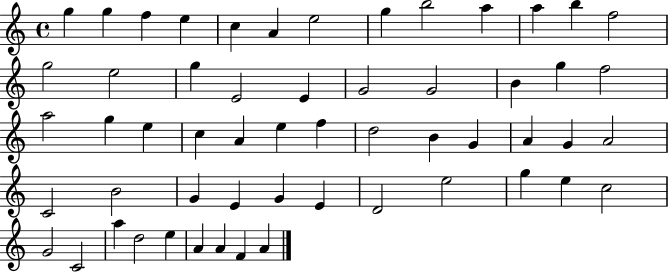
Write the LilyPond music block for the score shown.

{
  \clef treble
  \time 4/4
  \defaultTimeSignature
  \key c \major
  g''4 g''4 f''4 e''4 | c''4 a'4 e''2 | g''4 b''2 a''4 | a''4 b''4 f''2 | \break g''2 e''2 | g''4 e'2 e'4 | g'2 g'2 | b'4 g''4 f''2 | \break a''2 g''4 e''4 | c''4 a'4 e''4 f''4 | d''2 b'4 g'4 | a'4 g'4 a'2 | \break c'2 b'2 | g'4 e'4 g'4 e'4 | d'2 e''2 | g''4 e''4 c''2 | \break g'2 c'2 | a''4 d''2 e''4 | a'4 a'4 f'4 a'4 | \bar "|."
}